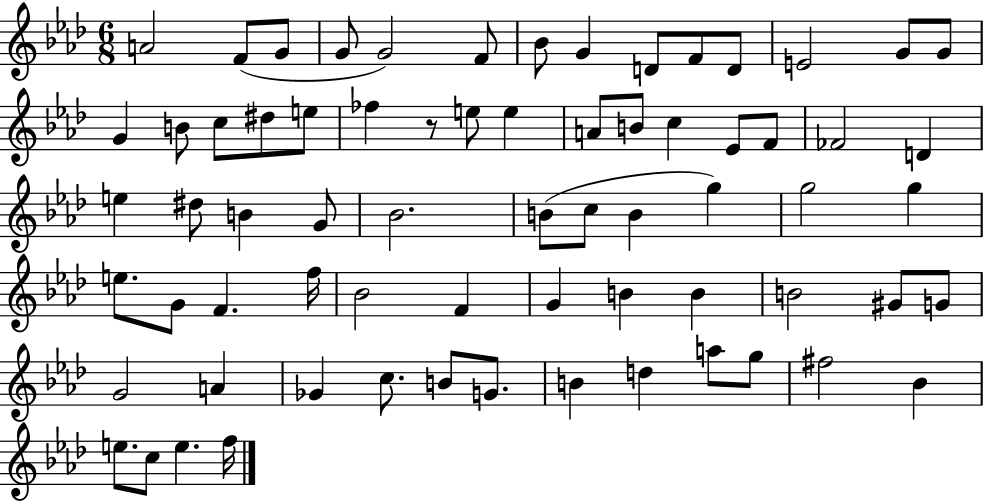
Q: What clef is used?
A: treble